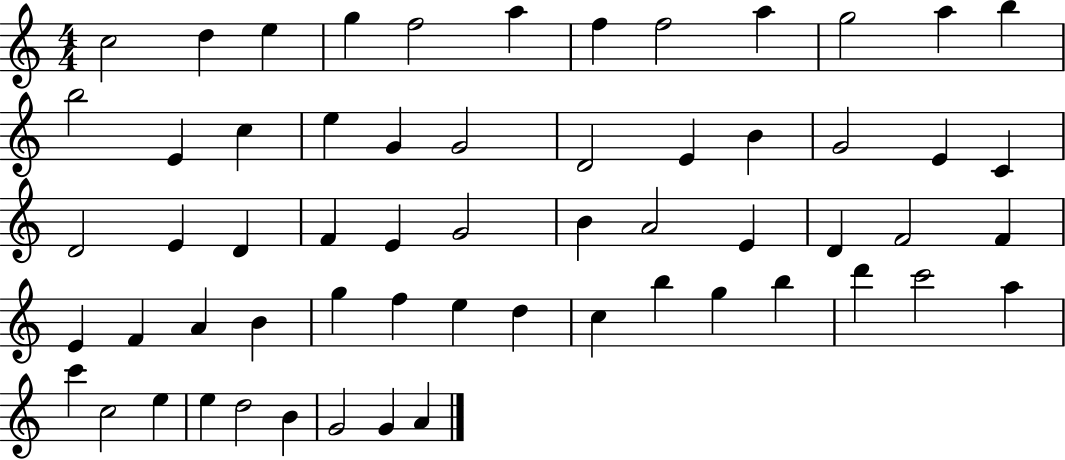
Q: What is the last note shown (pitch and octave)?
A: A4